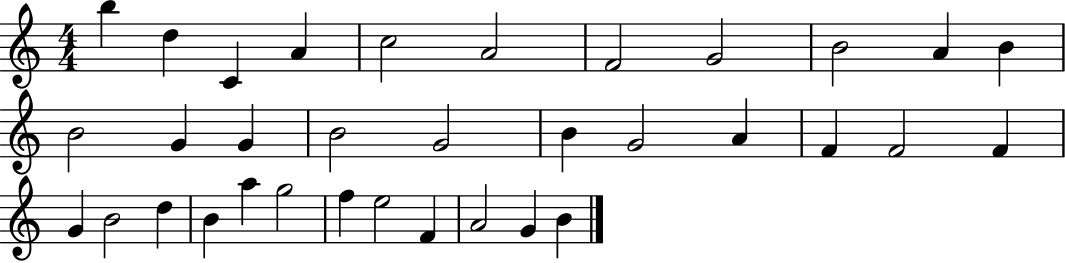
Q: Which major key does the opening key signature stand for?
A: C major